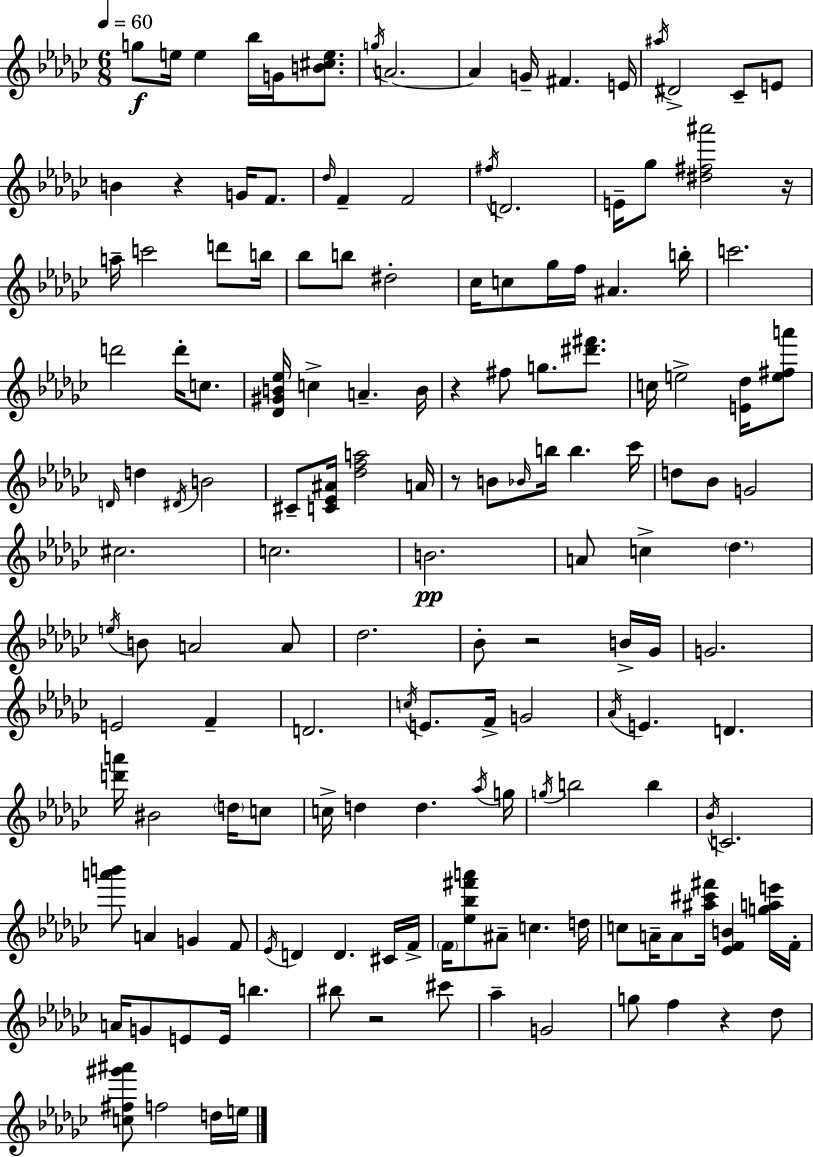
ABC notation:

X:1
T:
M:6/8
L:1/8
Q:1/4=60
K:Ebm
!f!=g =e/2 =e2 b/2 =G/2 [=B^c=e]3/2 | {/=g/2} =A6- | =A2 !tenuto!=G/2 ^F3 =E/2 | {/^a/2} !accent!^D4 !tenuto!C =E |
=B2 z2 =G/2 F3/2 | {d/2} !tenuto!F2 F4 | {/^f/2} =D6 | !tenuto!=E/2 g [^d^f^a']4 z/2 |
!tenuto!=a/2 =c'4 =d' =b/2 | b =b .^d4 | c/2 =c g/2 f/2 ^A3 .=b/2 | =c'6 |
=d'4 .=d'/2 =c3/2 | [D^G=Be]/2 !accent!=c2 !tenuto!=A3 =B/2 | z2 ^f =g3/2 [^d'^f']3/2 | =c/2 !accent!=e4 [=Ed]/2 [=e^f=a'] |
{=D/2} =d2 {/^D/2} =B4 | !tenuto!^C [=CE^A]/2 [df=a]4 =A/2 | z =B {_B/2} =b/2 =b3 c'/2 | =d B =G4 |
^c6 | =c6 | !pp!=B6 | =A !accent!=c2 d3 |
{/=e/2} =B =A4 =A | d6 | .B z4 !accent!=B/2 G/2 | =G6 |
=E4 !tenuto!F2 | =D6 | {/=c/2} =E3/2 !accent!F/2 =G4 | {/A/2} =E3 =D3 |
[=d'=a']/2 ^B4 =d/2 =c | !accent!=c/2 =d2 =d3 {/a/2} =g/2 | {/=g/2} =b4 =b2 | {/B/2} =C6 |
[=a'=b'] =A2 =G2 F | {/E/2} =D2 =D3 ^C/2 !accent!F/2 | F/2 [eb^f'=a'] !tenuto!^A =c3 =d/2 | =c !tenuto!=A/2 =A [^a^c'^f']/2 [E=F=B]2 [=g=a=e']/2 .=F/2 |
=A/2 =G =E =E/2 =b3 | ^b z4 ^c' | !tenuto!a2 =G4 | =g f2 z2 d |
[=c^f^g'^a'] =f4 =d/2 =e/2 |]